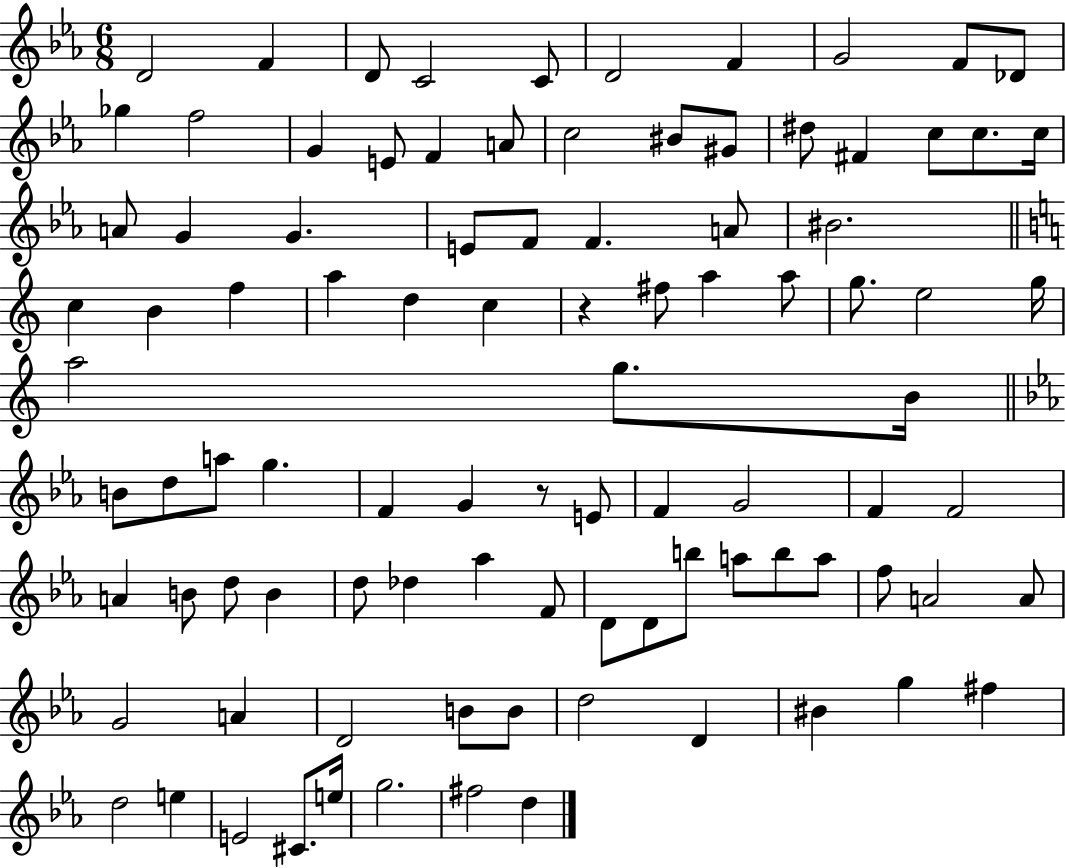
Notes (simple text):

D4/h F4/q D4/e C4/h C4/e D4/h F4/q G4/h F4/e Db4/e Gb5/q F5/h G4/q E4/e F4/q A4/e C5/h B#4/e G#4/e D#5/e F#4/q C5/e C5/e. C5/s A4/e G4/q G4/q. E4/e F4/e F4/q. A4/e B#4/h. C5/q B4/q F5/q A5/q D5/q C5/q R/q F#5/e A5/q A5/e G5/e. E5/h G5/s A5/h G5/e. B4/s B4/e D5/e A5/e G5/q. F4/q G4/q R/e E4/e F4/q G4/h F4/q F4/h A4/q B4/e D5/e B4/q D5/e Db5/q Ab5/q F4/e D4/e D4/e B5/e A5/e B5/e A5/e F5/e A4/h A4/e G4/h A4/q D4/h B4/e B4/e D5/h D4/q B#4/q G5/q F#5/q D5/h E5/q E4/h C#4/e. E5/s G5/h. F#5/h D5/q